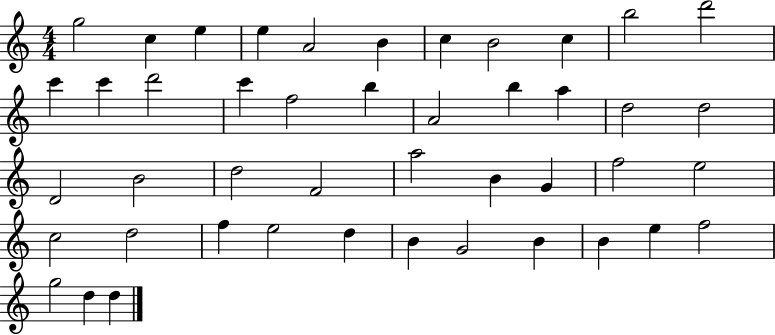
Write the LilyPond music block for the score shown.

{
  \clef treble
  \numericTimeSignature
  \time 4/4
  \key c \major
  g''2 c''4 e''4 | e''4 a'2 b'4 | c''4 b'2 c''4 | b''2 d'''2 | \break c'''4 c'''4 d'''2 | c'''4 f''2 b''4 | a'2 b''4 a''4 | d''2 d''2 | \break d'2 b'2 | d''2 f'2 | a''2 b'4 g'4 | f''2 e''2 | \break c''2 d''2 | f''4 e''2 d''4 | b'4 g'2 b'4 | b'4 e''4 f''2 | \break g''2 d''4 d''4 | \bar "|."
}